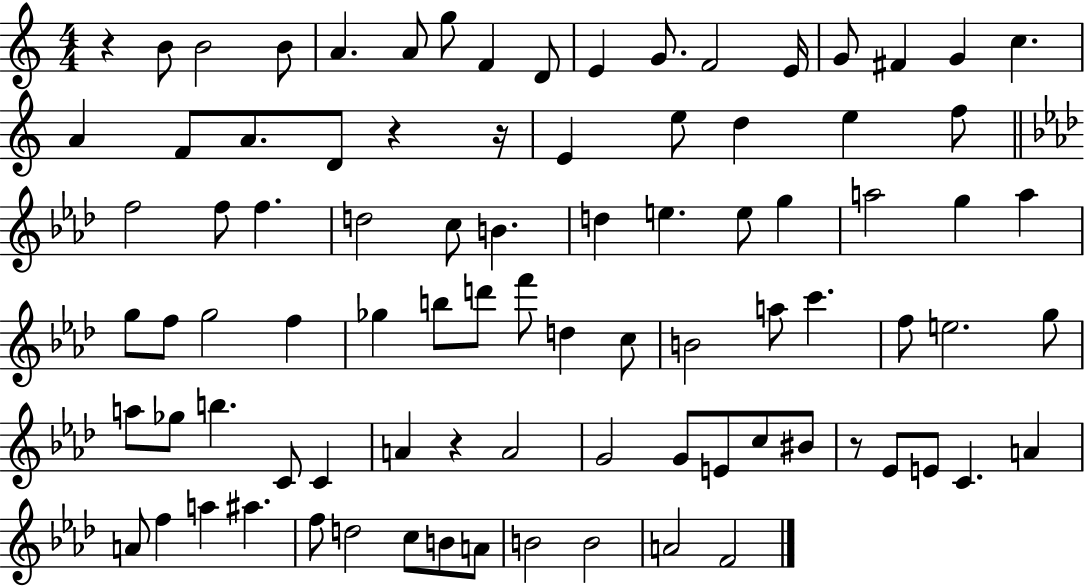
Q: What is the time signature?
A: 4/4